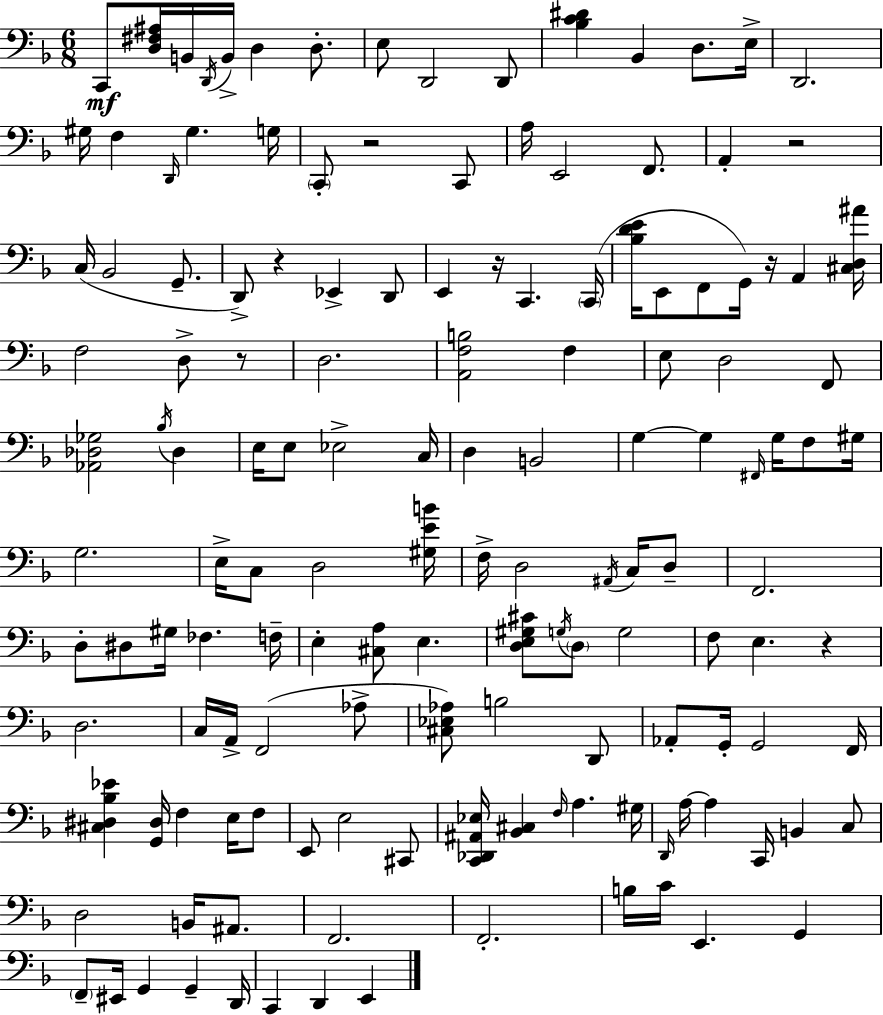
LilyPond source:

{
  \clef bass
  \numericTimeSignature
  \time 6/8
  \key d \minor
  c,8\mf <d fis ais>16 b,16 \acciaccatura { d,16 } b,16-> d4 d8.-. | e8 d,2 d,8 | <bes c' dis'>4 bes,4 d8. e16-> | d,2. | \break gis16 f4 \grace { d,16 } gis4. g16 | \parenthesize c,8-. r2 c,8 | a16 e,2 f,8. | a,4-. r2 | \break c16( bes,2 g,8.-- | d,8->) r4 ees,4-> d,8 | e,4 r16 c,4. \parenthesize c,16( | <bes d' e'>16 e,8 f,8 g,16) r16 a,4 <cis d ais'>16 | \break f2 d8-> r8 | d2. | <a, f b>2 f4 | e8 d2 f,8 | \break <aes, des ges>2 \acciaccatura { bes16 } des4 | e16 e8 ees2-> c16 | d4 b,2 | g4~ g4 \grace { fis,16 } g16 f8 gis16 | \break g2. | e16-> c8 d2 <gis e' b'>16 | f16-> d2 \acciaccatura { ais,16 } c16 d8-- | f,2. | \break d8-. dis8 gis16 fes4. f16-- | e4-. <cis a>8 e4. | <d e gis cis'>8 \acciaccatura { g16 } \parenthesize d8 g2 | f8 e4. r4 | \break d2. | c16 a,16-> f,2( aes8-> | <cis ees aes>8) b2 d,8 | aes,8-. g,16-. g,2 f,16 | \break <cis dis bes ees'>4 <g, dis>16 f4 e16 f8 | e,8 e2 cis,8 | <c, des, ais, ees>16 <bes, cis>4 \grace { f16 } a4. gis16 | \grace { d,16 } a16~ a4 c,16 b,4 c8 | \break d2 b,16 ais,8. | f,2. | f,2.-. | b16 c'16 e,4. g,4 | \break \parenthesize f,8-- eis,16 g,4 g,4-- d,16 | c,4 d,4 e,4 | \bar "|."
}